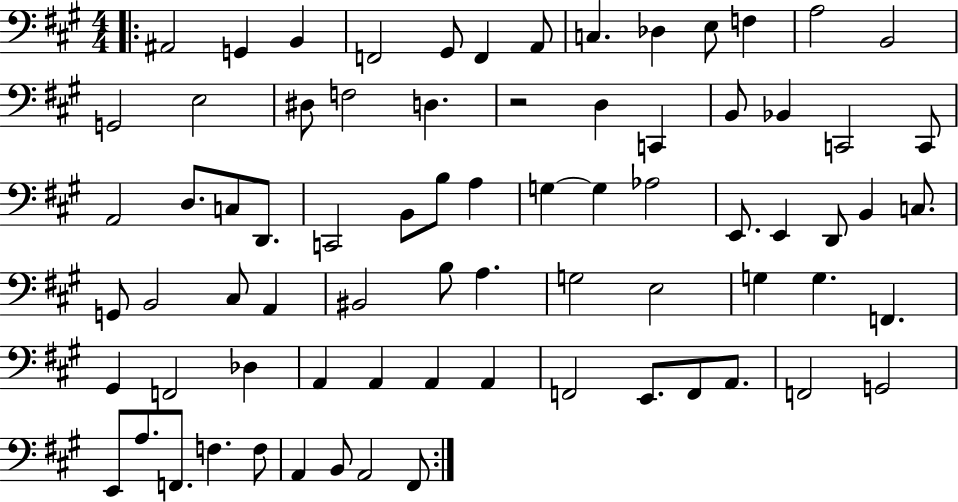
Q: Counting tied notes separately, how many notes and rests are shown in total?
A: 75